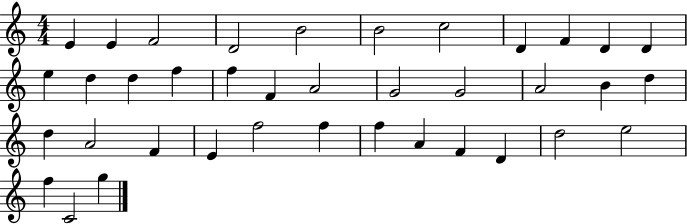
E4/q E4/q F4/h D4/h B4/h B4/h C5/h D4/q F4/q D4/q D4/q E5/q D5/q D5/q F5/q F5/q F4/q A4/h G4/h G4/h A4/h B4/q D5/q D5/q A4/h F4/q E4/q F5/h F5/q F5/q A4/q F4/q D4/q D5/h E5/h F5/q C4/h G5/q